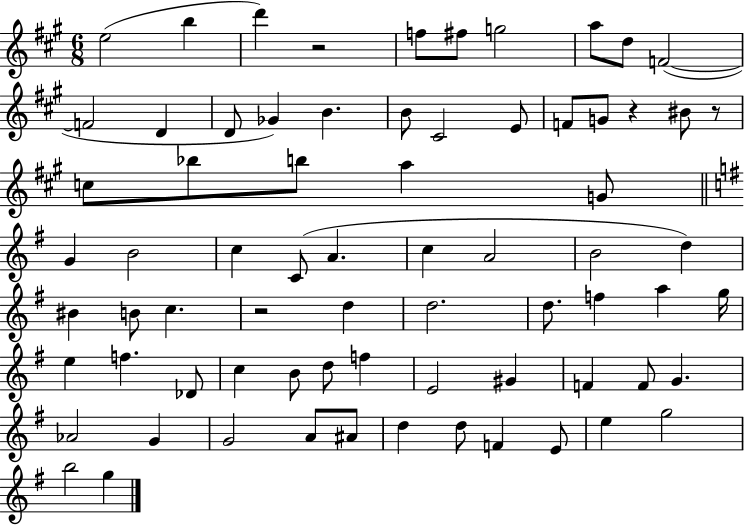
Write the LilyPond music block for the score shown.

{
  \clef treble
  \numericTimeSignature
  \time 6/8
  \key a \major
  e''2( b''4 | d'''4) r2 | f''8 fis''8 g''2 | a''8 d''8 f'2~( | \break f'2 d'4 | d'8 ges'4) b'4. | b'8 cis'2 e'8 | f'8 g'8 r4 bis'8 r8 | \break c''8 bes''8 b''8 a''4 g'8 | \bar "||" \break \key g \major g'4 b'2 | c''4 c'8( a'4. | c''4 a'2 | b'2 d''4) | \break bis'4 b'8 c''4. | r2 d''4 | d''2. | d''8. f''4 a''4 g''16 | \break e''4 f''4. des'8 | c''4 b'8 d''8 f''4 | e'2 gis'4 | f'4 f'8 g'4. | \break aes'2 g'4 | g'2 a'8 ais'8 | d''4 d''8 f'4 e'8 | e''4 g''2 | \break b''2 g''4 | \bar "|."
}